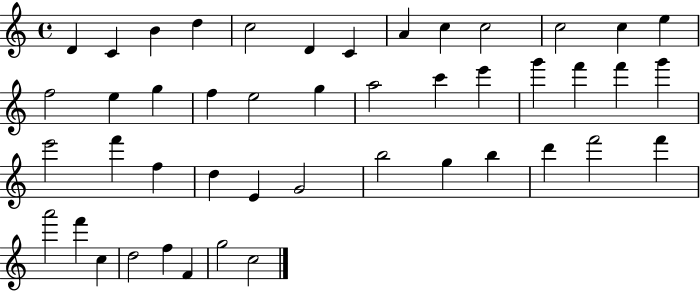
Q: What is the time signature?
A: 4/4